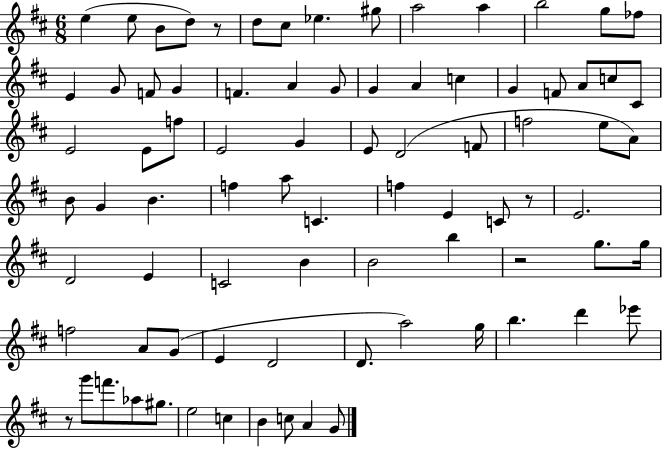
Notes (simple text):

E5/q E5/e B4/e D5/e R/e D5/e C#5/e Eb5/q. G#5/e A5/h A5/q B5/h G5/e Fb5/e E4/q G4/e F4/e G4/q F4/q. A4/q G4/e G4/q A4/q C5/q G4/q F4/e A4/e C5/e C#4/e E4/h E4/e F5/e E4/h G4/q E4/e D4/h F4/e F5/h E5/e A4/e B4/e G4/q B4/q. F5/q A5/e C4/q. F5/q E4/q C4/e R/e E4/h. D4/h E4/q C4/h B4/q B4/h B5/q R/h G5/e. G5/s F5/h A4/e G4/e E4/q D4/h D4/e. A5/h G5/s B5/q. D6/q Eb6/e R/e G6/e F6/e. Ab5/e G#5/e. E5/h C5/q B4/q C5/e A4/q G4/e